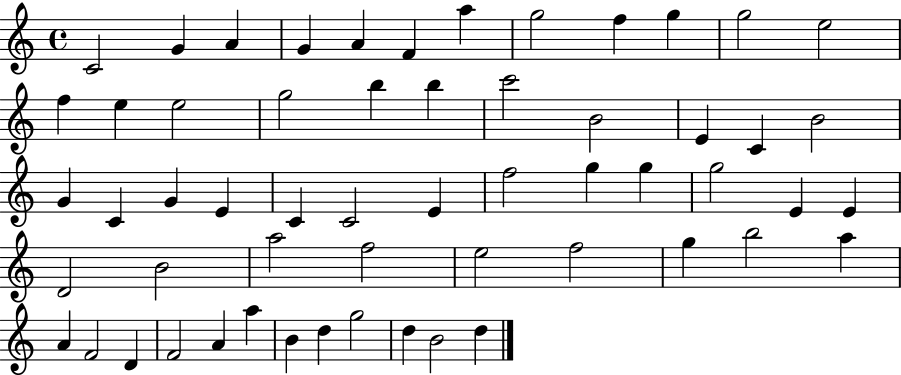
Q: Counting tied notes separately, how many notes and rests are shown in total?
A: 57